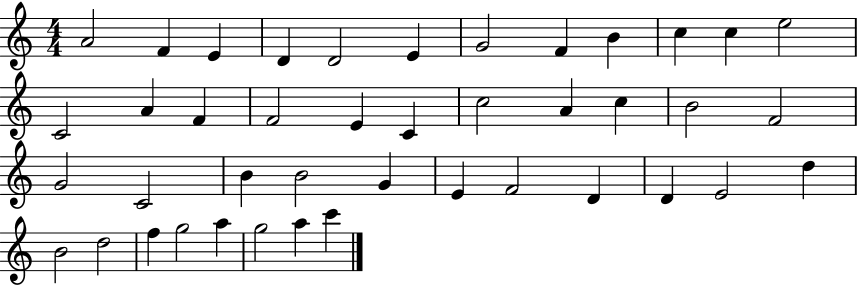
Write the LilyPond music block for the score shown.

{
  \clef treble
  \numericTimeSignature
  \time 4/4
  \key c \major
  a'2 f'4 e'4 | d'4 d'2 e'4 | g'2 f'4 b'4 | c''4 c''4 e''2 | \break c'2 a'4 f'4 | f'2 e'4 c'4 | c''2 a'4 c''4 | b'2 f'2 | \break g'2 c'2 | b'4 b'2 g'4 | e'4 f'2 d'4 | d'4 e'2 d''4 | \break b'2 d''2 | f''4 g''2 a''4 | g''2 a''4 c'''4 | \bar "|."
}